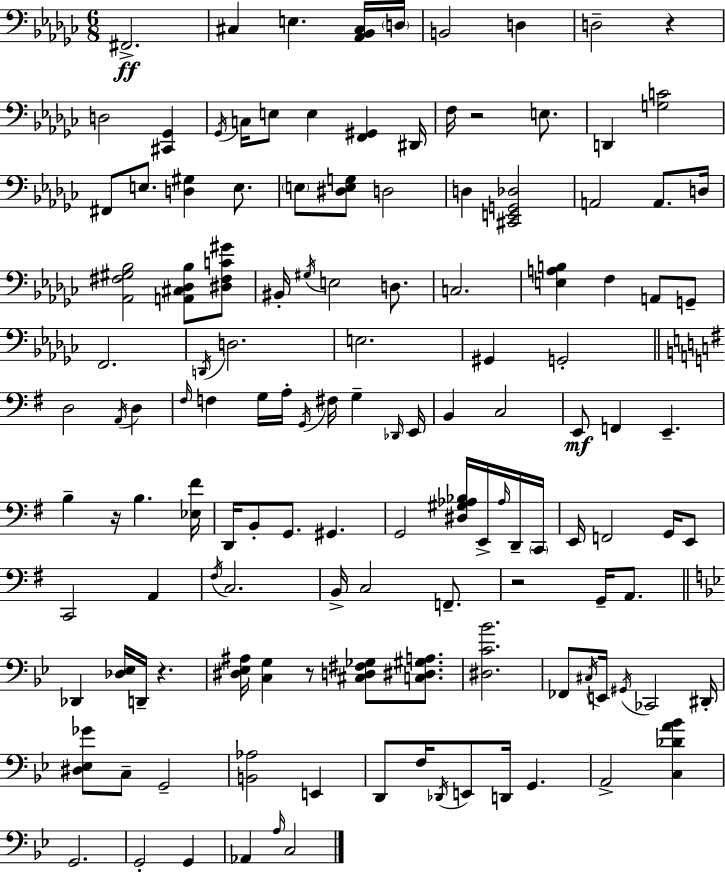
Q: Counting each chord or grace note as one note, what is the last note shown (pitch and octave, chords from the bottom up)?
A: C3